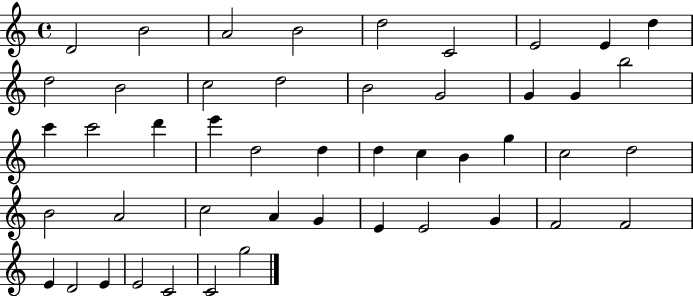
{
  \clef treble
  \time 4/4
  \defaultTimeSignature
  \key c \major
  d'2 b'2 | a'2 b'2 | d''2 c'2 | e'2 e'4 d''4 | \break d''2 b'2 | c''2 d''2 | b'2 g'2 | g'4 g'4 b''2 | \break c'''4 c'''2 d'''4 | e'''4 d''2 d''4 | d''4 c''4 b'4 g''4 | c''2 d''2 | \break b'2 a'2 | c''2 a'4 g'4 | e'4 e'2 g'4 | f'2 f'2 | \break e'4 d'2 e'4 | e'2 c'2 | c'2 g''2 | \bar "|."
}